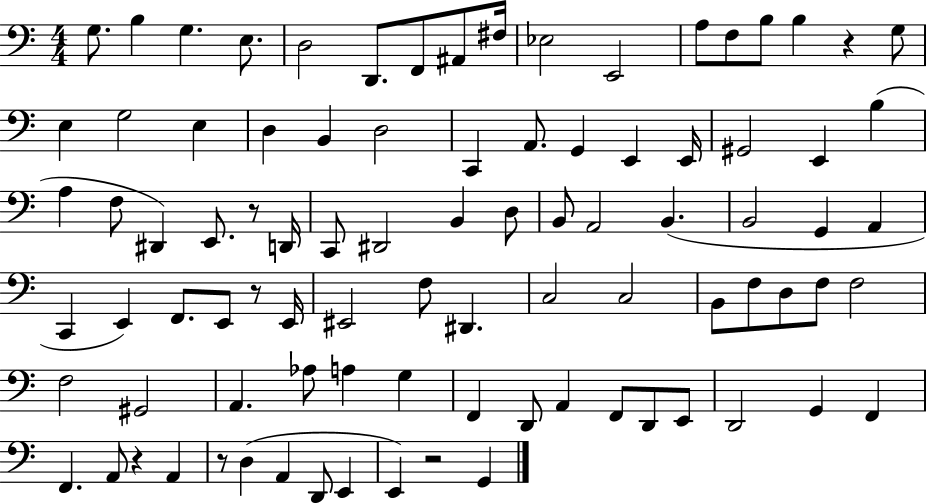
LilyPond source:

{
  \clef bass
  \numericTimeSignature
  \time 4/4
  \key c \major
  g8. b4 g4. e8. | d2 d,8. f,8 ais,8 fis16 | ees2 e,2 | a8 f8 b8 b4 r4 g8 | \break e4 g2 e4 | d4 b,4 d2 | c,4 a,8. g,4 e,4 e,16 | gis,2 e,4 b4( | \break a4 f8 dis,4) e,8. r8 d,16 | c,8 dis,2 b,4 d8 | b,8 a,2 b,4.( | b,2 g,4 a,4 | \break c,4 e,4) f,8. e,8 r8 e,16 | eis,2 f8 dis,4. | c2 c2 | b,8 f8 d8 f8 f2 | \break f2 gis,2 | a,4. aes8 a4 g4 | f,4 d,8 a,4 f,8 d,8 e,8 | d,2 g,4 f,4 | \break f,4. a,8 r4 a,4 | r8 d4( a,4 d,8 e,4 | e,4) r2 g,4 | \bar "|."
}